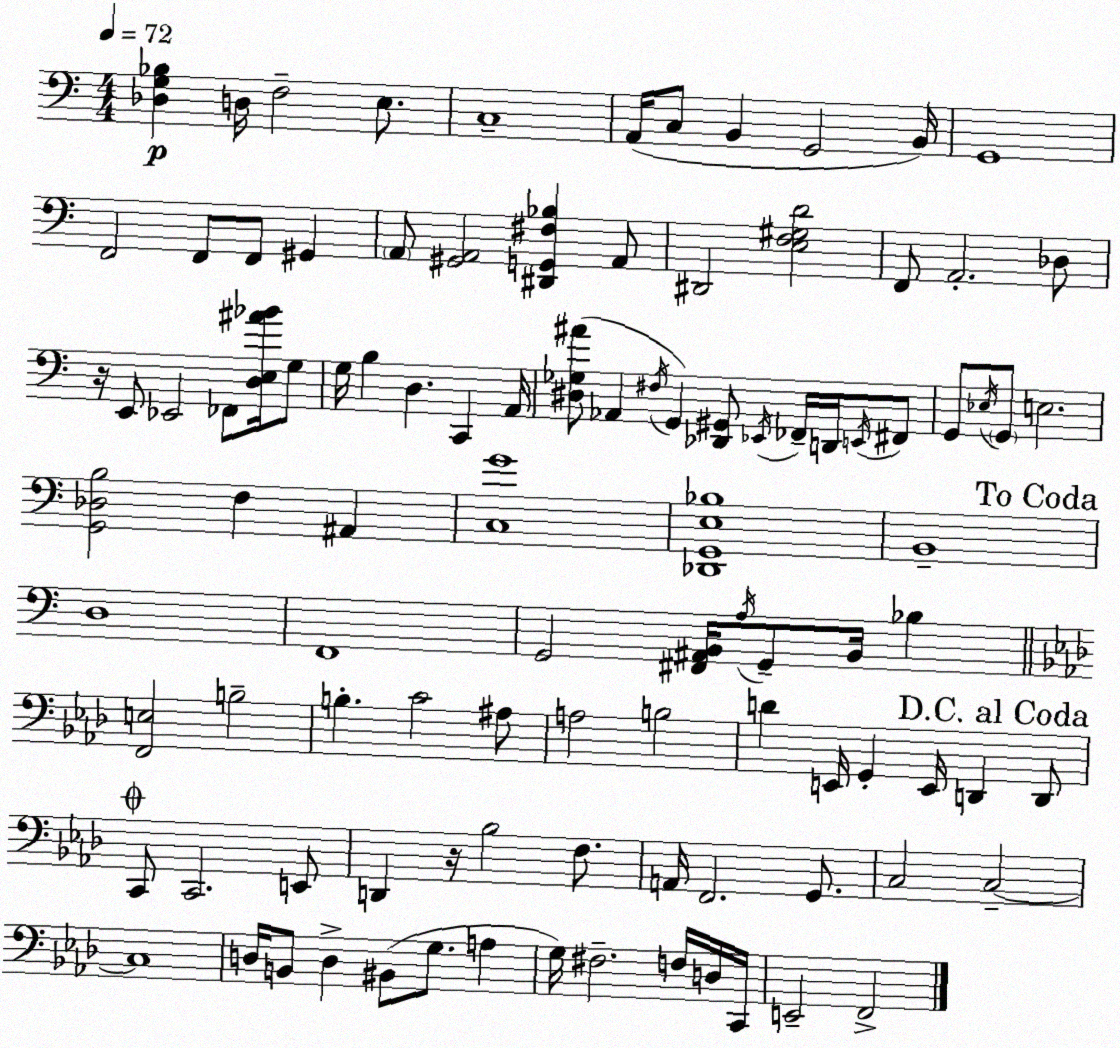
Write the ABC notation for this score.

X:1
T:
M:4/4
L:1/8
Q:1/4=72
K:C clef=bass
!p![_D,G,_B,]2 =D,/2 !tenuto!F,4 E,3/2 | !tenuto!C,8 | (A,,/2 C, B,,2 G,,4 B,,/2) | G,,8 |
F,,4 F,, F,, ^G,,2 | A,, [^G,,A,,]4 [^D,,=G,,^F,_B,]2 A,, | ^D,,4 [E,F,^G,=D]4 | F,, .A,,6 _D, |
z/2 E,, _E,,4 _F,, [D,=E,^A_B]/2 G, | G,/2 B,2 D,3 C,,2 A,,/2 | ([^D,_G,^A] _A,,2 {/^F,/2} =G,,2) [_D,,^G,,] {/_E,,/2} !tenuto!_F,,/2 =D,,/2 {/=E,,/2} ^F,, | G,, {/_E,/2} G,, =E,6 |
[G,,_D,B,]4 F,2 ^A,,2 | [C,G]8 | [_D,,G,,E,_B,]8 | !tenuto!B,,8 "^To Coda"|
D,8 | F,,8 | G,,4 [^F,,^A,,B,,]/2 {/=A,/2} !tenuto!G,, B,,/2 _B,2 ||
K:Fm clef=bass
[F,,=E,]4 !tenuto!=B,4 | .=B,3 C4 ^A, | =A,4 =B,4 | =D2 =E,,/2 .G,,2 =E,,/2 =D,,2 =D,, "^D.C. al Coda"|
!coda!C,, C,,6 =E,, | =D,,2 z/2 B,4 F,3/2 | =A,,/2 F,,6 G,,3/2 | C,4 !tenuto!C,4- |
C,8 | =D,/2 =B,, !accent!=D,2 (^B,, G,3/2 =A,2 | G,/2) !tenuto!^F,6 =F,/2 =D,/2 C,,/2 | !tenuto!=E,,4 !accent!F,,4 |]